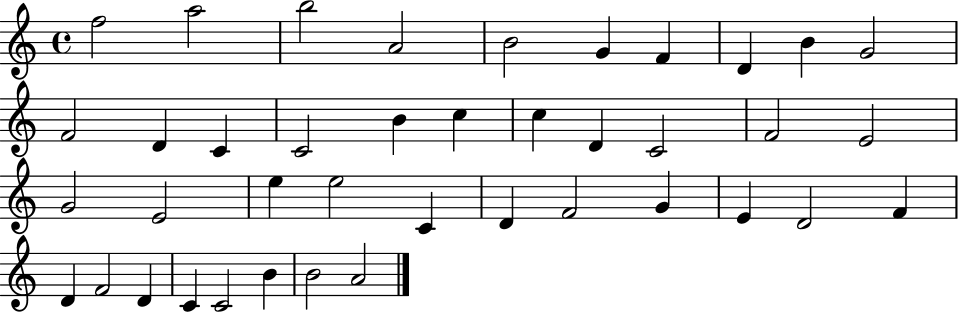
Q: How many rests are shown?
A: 0